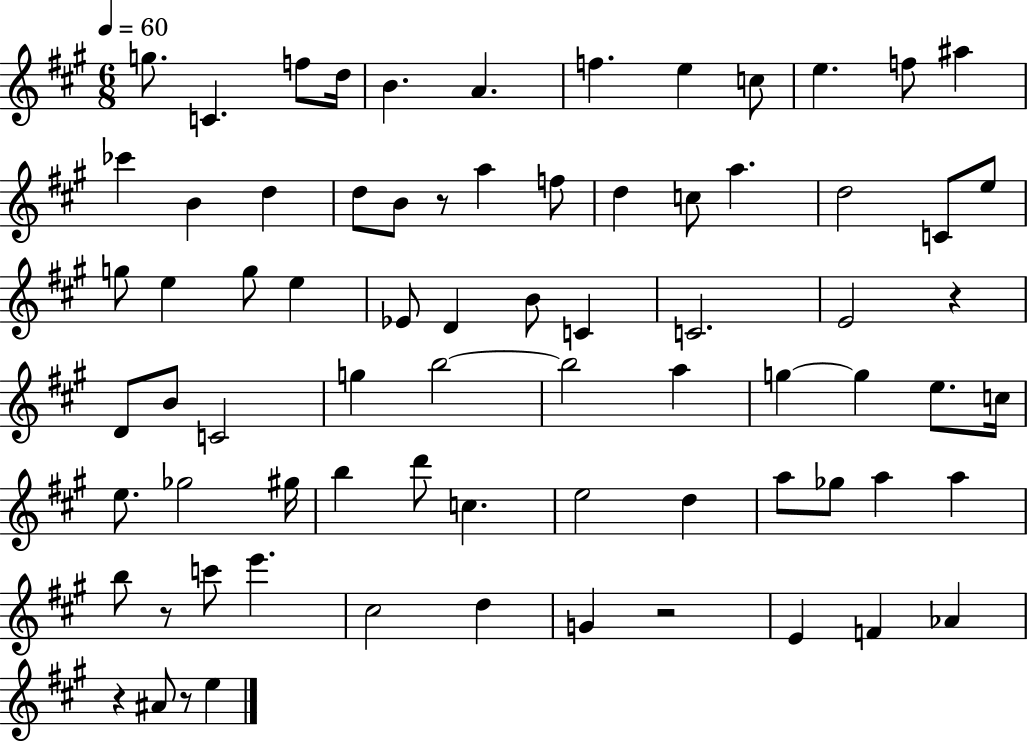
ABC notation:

X:1
T:
M:6/8
L:1/8
Q:1/4=60
K:A
=g3/2 =C3 =f d/2 | B3 A3 | =f3 e2 =c | e3 =f ^a2 |
_c'2 B2 d2 | d B z a2 =f | d2 =c a3 | d4 =C e |
=g e2 =g e2 | _E D2 B =C2 | =C6 | E4 z2 |
D B =C4 | =g2 b4- | b4 a2 | =g2- =g2 e3/2 =c/2 |
e3/2 _g4 ^g/2 | b2 d' =c3 | e4 d2 | a _g a2 a2 |
b z =c' e'3 | c4 d2 | =G2 z4 | E2 =F2 _A2 |
z2 ^A z e2 |]